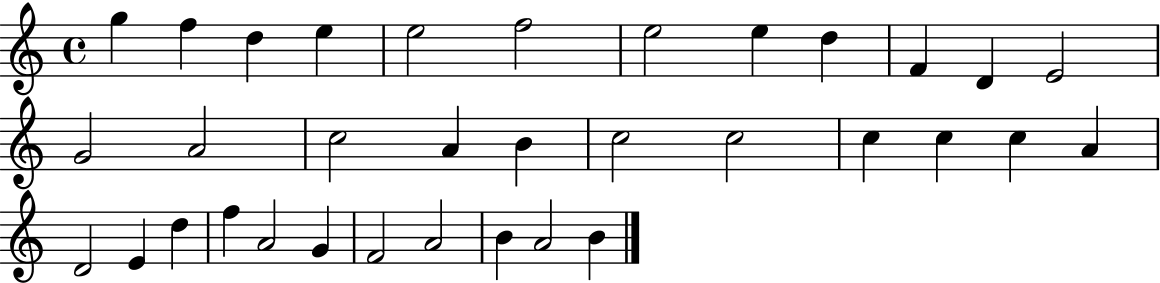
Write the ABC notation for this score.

X:1
T:
M:C
L:1/8
K:C
g2 f2 d2 e2 | e4 f4 | e4 e2 d2 | F2 D2 E4 |
G4 A4 | c4 A2 B2 | c4 c4 | c2 c2 c2 A2 |
D4 E2 d2 | f2 A4 G2 | F4 A4 | B2 A4 B2 |]